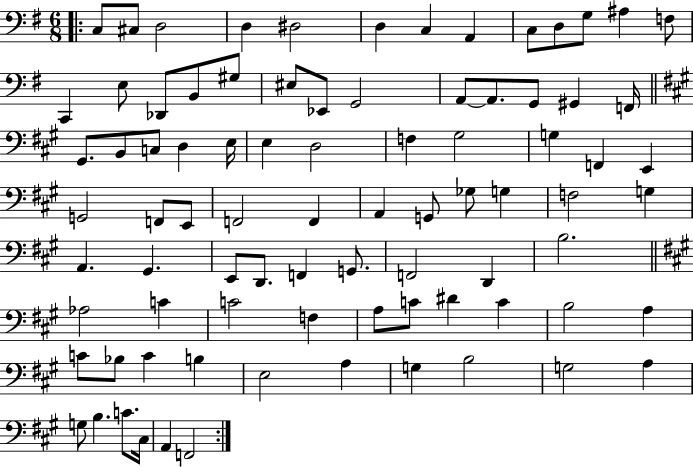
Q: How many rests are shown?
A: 0